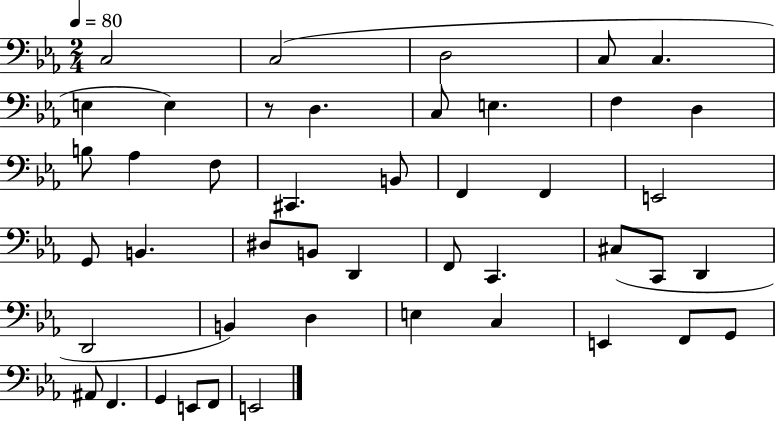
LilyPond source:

{
  \clef bass
  \numericTimeSignature
  \time 2/4
  \key ees \major
  \tempo 4 = 80
  c2 | c2( | d2 | c8 c4. | \break e4 e4) | r8 d4. | c8 e4. | f4 d4 | \break b8 aes4 f8 | cis,4. b,8 | f,4 f,4 | e,2 | \break g,8 b,4. | dis8 b,8 d,4 | f,8 c,4. | cis8( c,8 d,4 | \break d,2 | b,4) d4 | e4 c4 | e,4 f,8 g,8 | \break ais,8 f,4. | g,4 e,8 f,8 | e,2 | \bar "|."
}